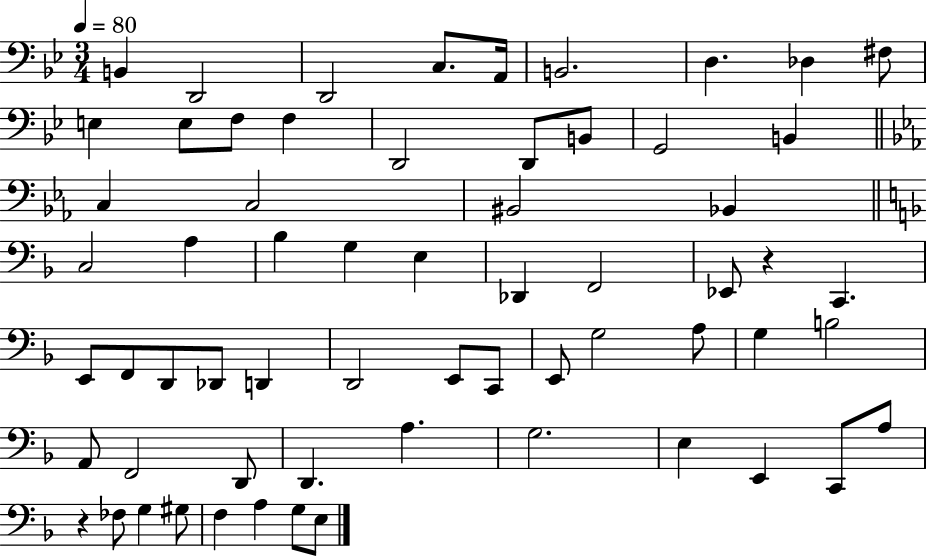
X:1
T:
M:3/4
L:1/8
Q:1/4=80
K:Bb clef=bass
=B,,2 D,,4 | D,,4 C,3/2 A,,/2 | =B,,6 | D,3 _D,2 ^F, |
=E,2 =E, F, F,2 | D,,4 D,, =B,, | G,,4 =B,,2 ||
K:Eb clef=bass
C,2 C,4 | ^B,,4 _B,,2 ||
K:Dm clef=bass
C,4 A,2 | B,2 G,2 E,2 | _D,,2 F,,4 | _E,, z2 C,,3 |
E,, F,, D,, _D,, =D,,2 | D,,4 E,, C,, | E,, G,4 A, | G,2 =B,4 |
A,, F,,4 D,, | D,,3 A,3 | G,6 | E,2 E,,2 C,, A, |
z2 _F, G,2 ^G, | F,2 A,2 G, E, |]